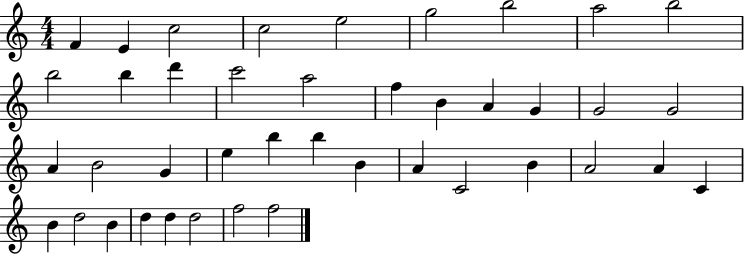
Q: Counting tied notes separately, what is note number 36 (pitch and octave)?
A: B4